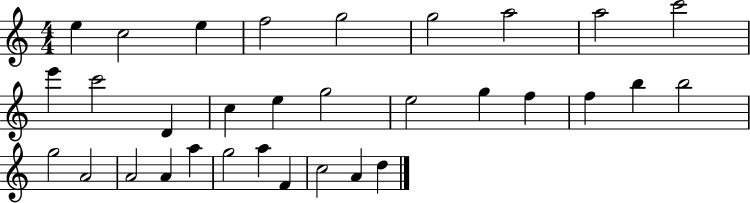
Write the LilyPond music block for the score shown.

{
  \clef treble
  \numericTimeSignature
  \time 4/4
  \key c \major
  e''4 c''2 e''4 | f''2 g''2 | g''2 a''2 | a''2 c'''2 | \break e'''4 c'''2 d'4 | c''4 e''4 g''2 | e''2 g''4 f''4 | f''4 b''4 b''2 | \break g''2 a'2 | a'2 a'4 a''4 | g''2 a''4 f'4 | c''2 a'4 d''4 | \break \bar "|."
}